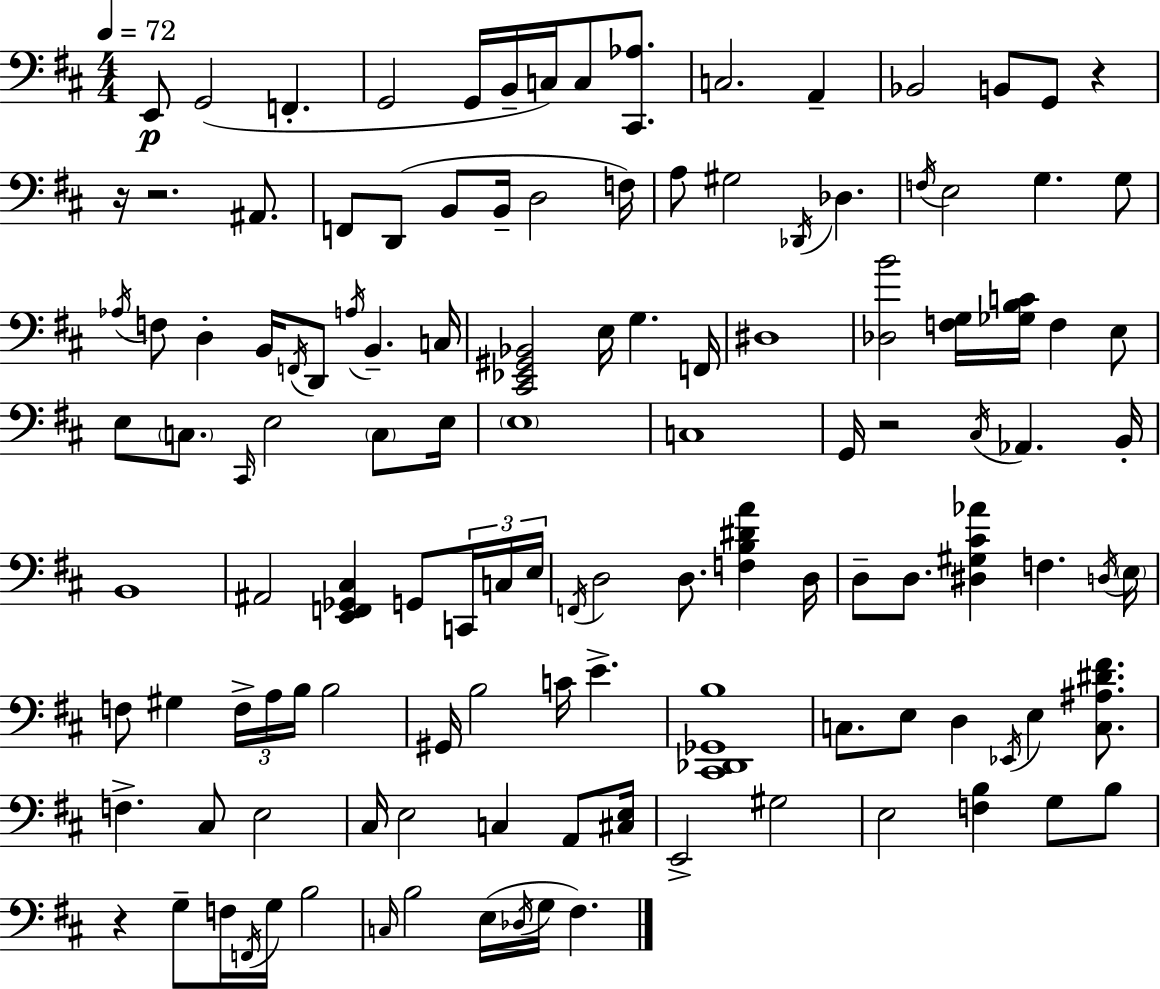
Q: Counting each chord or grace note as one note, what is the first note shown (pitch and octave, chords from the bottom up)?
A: E2